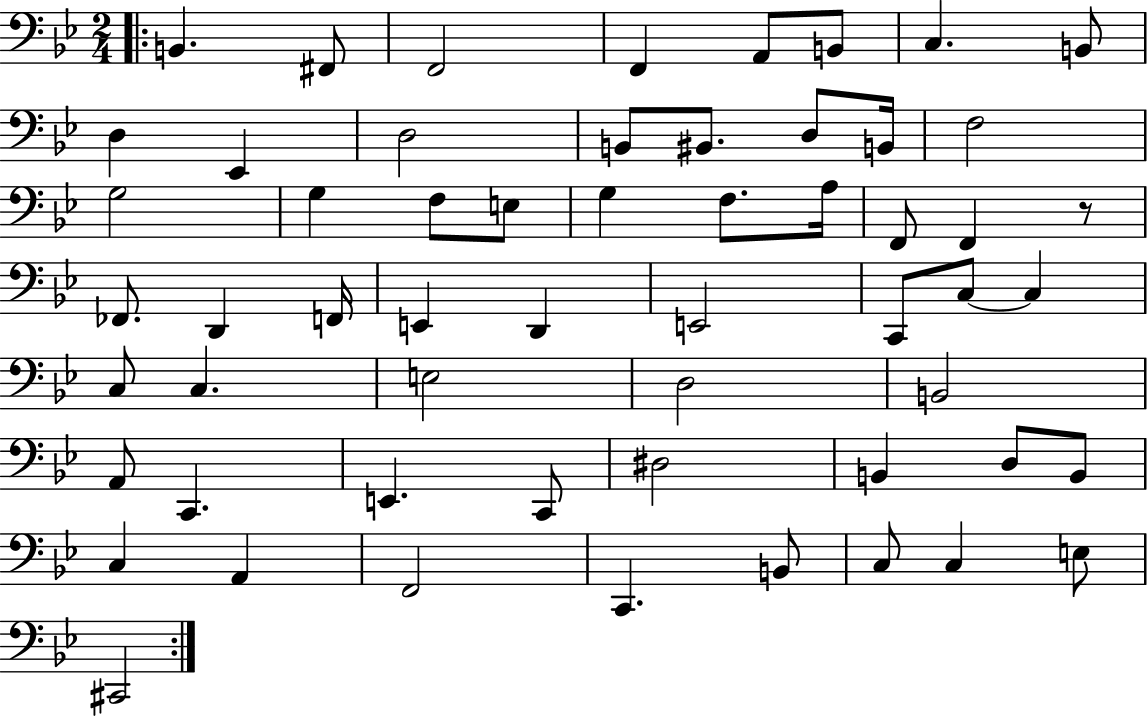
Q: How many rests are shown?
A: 1